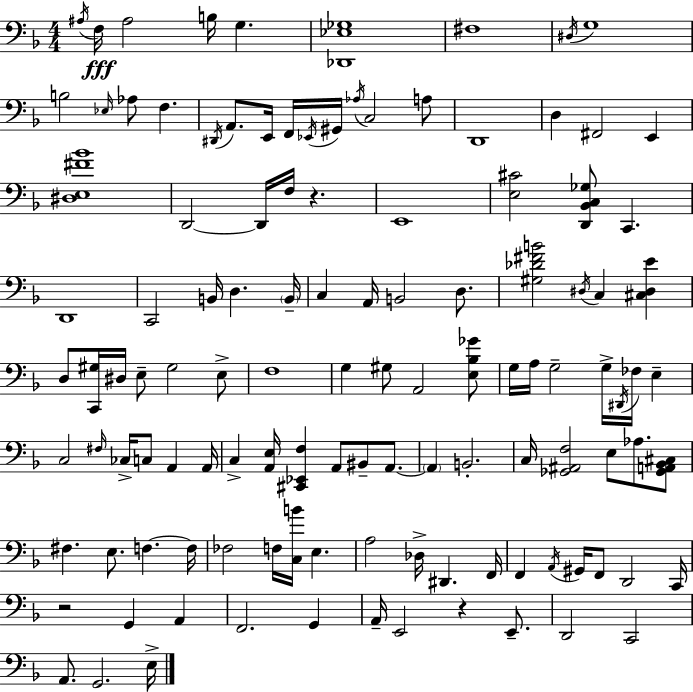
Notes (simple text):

{A#3/s} F3/s A#3/h B3/s G3/q. [Db2,Eb3,Gb3]/w F#3/w {D#3/s} G3/w B3/h {Eb3/s} Ab3/e F3/q. {D#2/s} A2/e. E2/s F2/s {Eb2/s} G#2/s {Ab3/s} C3/h A3/e D2/w D3/q F#2/h E2/q [D#3,E3,F#4,Bb4]/w D2/h D2/s F3/s R/q. E2/w [E3,C#4]/h [D2,Bb2,C3,Gb3]/e C2/q. D2/w C2/h B2/s D3/q. B2/s C3/q A2/s B2/h D3/e. [G#3,Db4,F#4,B4]/h {D#3/s} C3/q [C#3,D#3,E4]/q D3/e [C2,G#3]/s D#3/s E3/e G#3/h E3/e F3/w G3/q G#3/e A2/h [E3,Bb3,Gb4]/e G3/s A3/s G3/h G3/s {D#2/s} Fb3/s E3/q C3/h {F#3/s} Cb3/s C3/e A2/q A2/s C3/q [A2,E3]/s [C#2,Eb2,F3]/q A2/e B#2/e A2/e. A2/q B2/h. C3/s [Gb2,A#2,F3]/h E3/e Ab3/e. [Gb2,A2,Bb2,C#3]/e F#3/q. E3/e. F3/q. F3/s Fb3/h F3/s [C3,B4]/s E3/q. A3/h Db3/s D#2/q. F2/s F2/q {A2/s} G#2/s F2/e D2/h C2/s R/h G2/q A2/q F2/h. G2/q A2/s E2/h R/q E2/e. D2/h C2/h A2/e. G2/h. E3/s